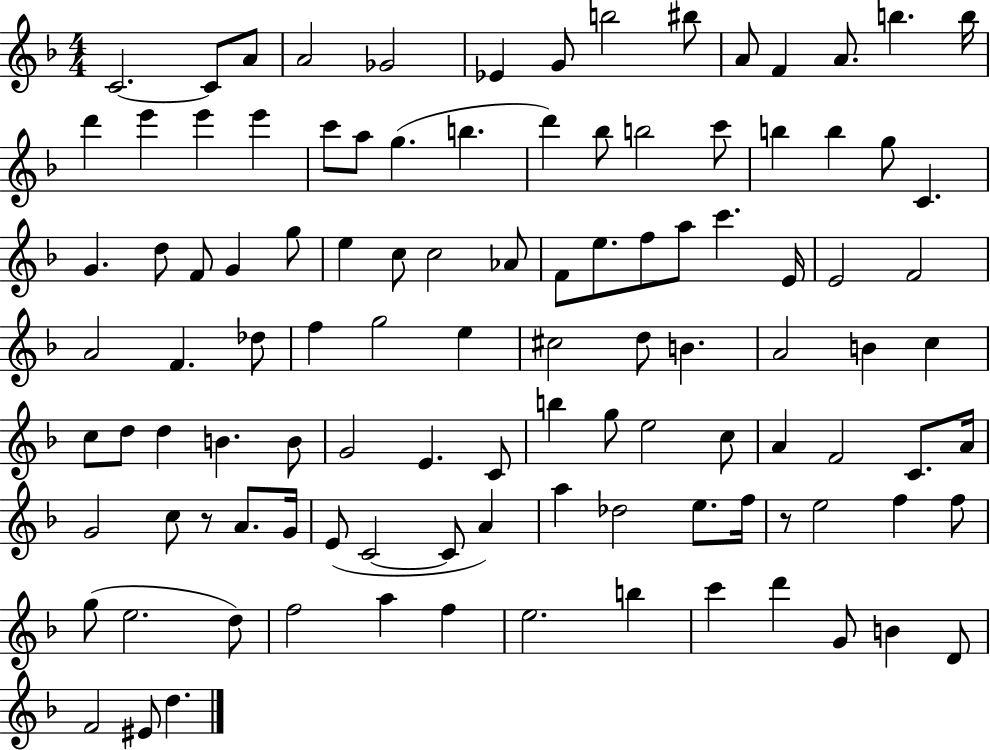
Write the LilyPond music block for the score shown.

{
  \clef treble
  \numericTimeSignature
  \time 4/4
  \key f \major
  c'2.~ c'8 a'8 | a'2 ges'2 | ees'4 g'8 b''2 bis''8 | a'8 f'4 a'8. b''4. b''16 | \break d'''4 e'''4 e'''4 e'''4 | c'''8 a''8 g''4.( b''4. | d'''4) bes''8 b''2 c'''8 | b''4 b''4 g''8 c'4. | \break g'4. d''8 f'8 g'4 g''8 | e''4 c''8 c''2 aes'8 | f'8 e''8. f''8 a''8 c'''4. e'16 | e'2 f'2 | \break a'2 f'4. des''8 | f''4 g''2 e''4 | cis''2 d''8 b'4. | a'2 b'4 c''4 | \break c''8 d''8 d''4 b'4. b'8 | g'2 e'4. c'8 | b''4 g''8 e''2 c''8 | a'4 f'2 c'8. a'16 | \break g'2 c''8 r8 a'8. g'16 | e'8( c'2~ c'8 a'4) | a''4 des''2 e''8. f''16 | r8 e''2 f''4 f''8 | \break g''8( e''2. d''8) | f''2 a''4 f''4 | e''2. b''4 | c'''4 d'''4 g'8 b'4 d'8 | \break f'2 eis'8 d''4. | \bar "|."
}